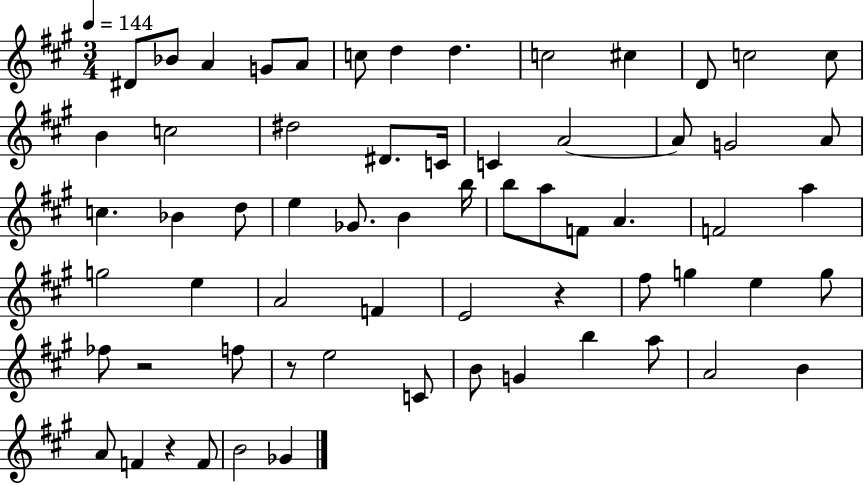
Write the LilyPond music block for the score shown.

{
  \clef treble
  \numericTimeSignature
  \time 3/4
  \key a \major
  \tempo 4 = 144
  dis'8 bes'8 a'4 g'8 a'8 | c''8 d''4 d''4. | c''2 cis''4 | d'8 c''2 c''8 | \break b'4 c''2 | dis''2 dis'8. c'16 | c'4 a'2~ | a'8 g'2 a'8 | \break c''4. bes'4 d''8 | e''4 ges'8. b'4 b''16 | b''8 a''8 f'8 a'4. | f'2 a''4 | \break g''2 e''4 | a'2 f'4 | e'2 r4 | fis''8 g''4 e''4 g''8 | \break fes''8 r2 f''8 | r8 e''2 c'8 | b'8 g'4 b''4 a''8 | a'2 b'4 | \break a'8 f'4 r4 f'8 | b'2 ges'4 | \bar "|."
}